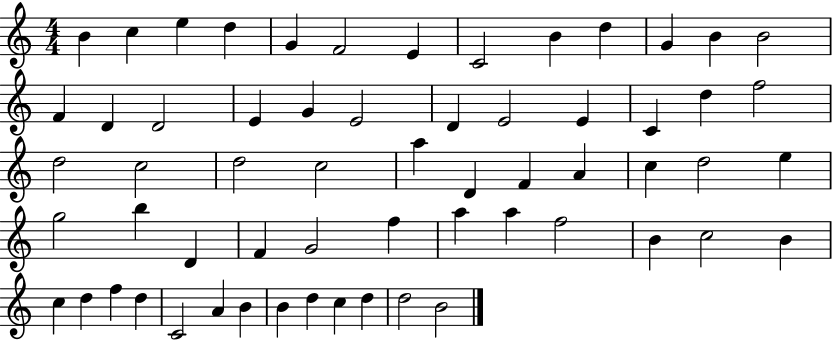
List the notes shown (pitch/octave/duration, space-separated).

B4/q C5/q E5/q D5/q G4/q F4/h E4/q C4/h B4/q D5/q G4/q B4/q B4/h F4/q D4/q D4/h E4/q G4/q E4/h D4/q E4/h E4/q C4/q D5/q F5/h D5/h C5/h D5/h C5/h A5/q D4/q F4/q A4/q C5/q D5/h E5/q G5/h B5/q D4/q F4/q G4/h F5/q A5/q A5/q F5/h B4/q C5/h B4/q C5/q D5/q F5/q D5/q C4/h A4/q B4/q B4/q D5/q C5/q D5/q D5/h B4/h